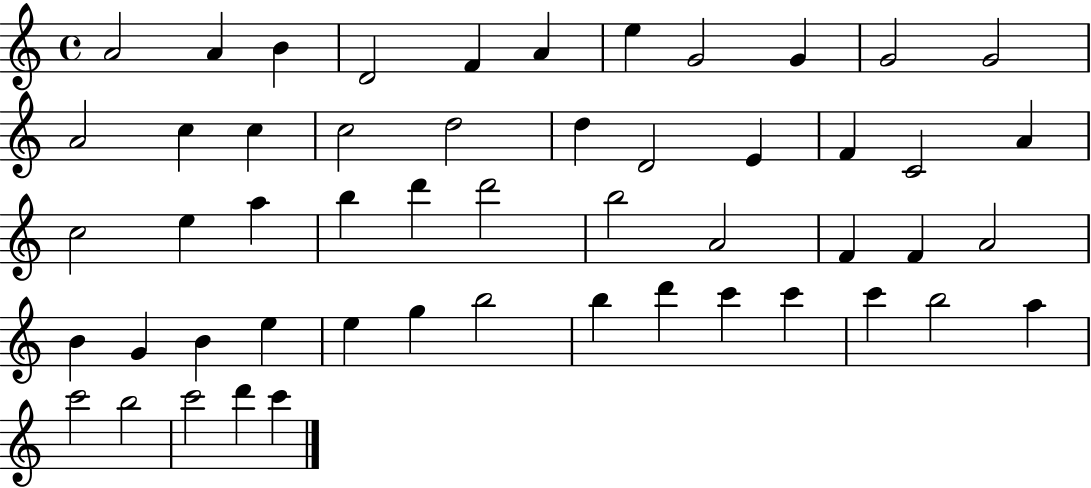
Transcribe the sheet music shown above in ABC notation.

X:1
T:
M:C
L:1/8
K:C
A4 A2 B2 | D4 F2 A2 | e2 G4 G2 | G4 G4 |
A4 c2 c2 | c4 d4 | d2 D4 E2 | F2 C4 A2 |
c4 e2 a2 | b2 d'2 d'4 | b4 A4 | F2 F2 A4 |
B2 G2 B2 e2 | e2 g2 b4 | b2 d'2 c'2 c'2 | c'2 b4 a2 |
c'4 b4 | c'4 d'2 c'2 |]